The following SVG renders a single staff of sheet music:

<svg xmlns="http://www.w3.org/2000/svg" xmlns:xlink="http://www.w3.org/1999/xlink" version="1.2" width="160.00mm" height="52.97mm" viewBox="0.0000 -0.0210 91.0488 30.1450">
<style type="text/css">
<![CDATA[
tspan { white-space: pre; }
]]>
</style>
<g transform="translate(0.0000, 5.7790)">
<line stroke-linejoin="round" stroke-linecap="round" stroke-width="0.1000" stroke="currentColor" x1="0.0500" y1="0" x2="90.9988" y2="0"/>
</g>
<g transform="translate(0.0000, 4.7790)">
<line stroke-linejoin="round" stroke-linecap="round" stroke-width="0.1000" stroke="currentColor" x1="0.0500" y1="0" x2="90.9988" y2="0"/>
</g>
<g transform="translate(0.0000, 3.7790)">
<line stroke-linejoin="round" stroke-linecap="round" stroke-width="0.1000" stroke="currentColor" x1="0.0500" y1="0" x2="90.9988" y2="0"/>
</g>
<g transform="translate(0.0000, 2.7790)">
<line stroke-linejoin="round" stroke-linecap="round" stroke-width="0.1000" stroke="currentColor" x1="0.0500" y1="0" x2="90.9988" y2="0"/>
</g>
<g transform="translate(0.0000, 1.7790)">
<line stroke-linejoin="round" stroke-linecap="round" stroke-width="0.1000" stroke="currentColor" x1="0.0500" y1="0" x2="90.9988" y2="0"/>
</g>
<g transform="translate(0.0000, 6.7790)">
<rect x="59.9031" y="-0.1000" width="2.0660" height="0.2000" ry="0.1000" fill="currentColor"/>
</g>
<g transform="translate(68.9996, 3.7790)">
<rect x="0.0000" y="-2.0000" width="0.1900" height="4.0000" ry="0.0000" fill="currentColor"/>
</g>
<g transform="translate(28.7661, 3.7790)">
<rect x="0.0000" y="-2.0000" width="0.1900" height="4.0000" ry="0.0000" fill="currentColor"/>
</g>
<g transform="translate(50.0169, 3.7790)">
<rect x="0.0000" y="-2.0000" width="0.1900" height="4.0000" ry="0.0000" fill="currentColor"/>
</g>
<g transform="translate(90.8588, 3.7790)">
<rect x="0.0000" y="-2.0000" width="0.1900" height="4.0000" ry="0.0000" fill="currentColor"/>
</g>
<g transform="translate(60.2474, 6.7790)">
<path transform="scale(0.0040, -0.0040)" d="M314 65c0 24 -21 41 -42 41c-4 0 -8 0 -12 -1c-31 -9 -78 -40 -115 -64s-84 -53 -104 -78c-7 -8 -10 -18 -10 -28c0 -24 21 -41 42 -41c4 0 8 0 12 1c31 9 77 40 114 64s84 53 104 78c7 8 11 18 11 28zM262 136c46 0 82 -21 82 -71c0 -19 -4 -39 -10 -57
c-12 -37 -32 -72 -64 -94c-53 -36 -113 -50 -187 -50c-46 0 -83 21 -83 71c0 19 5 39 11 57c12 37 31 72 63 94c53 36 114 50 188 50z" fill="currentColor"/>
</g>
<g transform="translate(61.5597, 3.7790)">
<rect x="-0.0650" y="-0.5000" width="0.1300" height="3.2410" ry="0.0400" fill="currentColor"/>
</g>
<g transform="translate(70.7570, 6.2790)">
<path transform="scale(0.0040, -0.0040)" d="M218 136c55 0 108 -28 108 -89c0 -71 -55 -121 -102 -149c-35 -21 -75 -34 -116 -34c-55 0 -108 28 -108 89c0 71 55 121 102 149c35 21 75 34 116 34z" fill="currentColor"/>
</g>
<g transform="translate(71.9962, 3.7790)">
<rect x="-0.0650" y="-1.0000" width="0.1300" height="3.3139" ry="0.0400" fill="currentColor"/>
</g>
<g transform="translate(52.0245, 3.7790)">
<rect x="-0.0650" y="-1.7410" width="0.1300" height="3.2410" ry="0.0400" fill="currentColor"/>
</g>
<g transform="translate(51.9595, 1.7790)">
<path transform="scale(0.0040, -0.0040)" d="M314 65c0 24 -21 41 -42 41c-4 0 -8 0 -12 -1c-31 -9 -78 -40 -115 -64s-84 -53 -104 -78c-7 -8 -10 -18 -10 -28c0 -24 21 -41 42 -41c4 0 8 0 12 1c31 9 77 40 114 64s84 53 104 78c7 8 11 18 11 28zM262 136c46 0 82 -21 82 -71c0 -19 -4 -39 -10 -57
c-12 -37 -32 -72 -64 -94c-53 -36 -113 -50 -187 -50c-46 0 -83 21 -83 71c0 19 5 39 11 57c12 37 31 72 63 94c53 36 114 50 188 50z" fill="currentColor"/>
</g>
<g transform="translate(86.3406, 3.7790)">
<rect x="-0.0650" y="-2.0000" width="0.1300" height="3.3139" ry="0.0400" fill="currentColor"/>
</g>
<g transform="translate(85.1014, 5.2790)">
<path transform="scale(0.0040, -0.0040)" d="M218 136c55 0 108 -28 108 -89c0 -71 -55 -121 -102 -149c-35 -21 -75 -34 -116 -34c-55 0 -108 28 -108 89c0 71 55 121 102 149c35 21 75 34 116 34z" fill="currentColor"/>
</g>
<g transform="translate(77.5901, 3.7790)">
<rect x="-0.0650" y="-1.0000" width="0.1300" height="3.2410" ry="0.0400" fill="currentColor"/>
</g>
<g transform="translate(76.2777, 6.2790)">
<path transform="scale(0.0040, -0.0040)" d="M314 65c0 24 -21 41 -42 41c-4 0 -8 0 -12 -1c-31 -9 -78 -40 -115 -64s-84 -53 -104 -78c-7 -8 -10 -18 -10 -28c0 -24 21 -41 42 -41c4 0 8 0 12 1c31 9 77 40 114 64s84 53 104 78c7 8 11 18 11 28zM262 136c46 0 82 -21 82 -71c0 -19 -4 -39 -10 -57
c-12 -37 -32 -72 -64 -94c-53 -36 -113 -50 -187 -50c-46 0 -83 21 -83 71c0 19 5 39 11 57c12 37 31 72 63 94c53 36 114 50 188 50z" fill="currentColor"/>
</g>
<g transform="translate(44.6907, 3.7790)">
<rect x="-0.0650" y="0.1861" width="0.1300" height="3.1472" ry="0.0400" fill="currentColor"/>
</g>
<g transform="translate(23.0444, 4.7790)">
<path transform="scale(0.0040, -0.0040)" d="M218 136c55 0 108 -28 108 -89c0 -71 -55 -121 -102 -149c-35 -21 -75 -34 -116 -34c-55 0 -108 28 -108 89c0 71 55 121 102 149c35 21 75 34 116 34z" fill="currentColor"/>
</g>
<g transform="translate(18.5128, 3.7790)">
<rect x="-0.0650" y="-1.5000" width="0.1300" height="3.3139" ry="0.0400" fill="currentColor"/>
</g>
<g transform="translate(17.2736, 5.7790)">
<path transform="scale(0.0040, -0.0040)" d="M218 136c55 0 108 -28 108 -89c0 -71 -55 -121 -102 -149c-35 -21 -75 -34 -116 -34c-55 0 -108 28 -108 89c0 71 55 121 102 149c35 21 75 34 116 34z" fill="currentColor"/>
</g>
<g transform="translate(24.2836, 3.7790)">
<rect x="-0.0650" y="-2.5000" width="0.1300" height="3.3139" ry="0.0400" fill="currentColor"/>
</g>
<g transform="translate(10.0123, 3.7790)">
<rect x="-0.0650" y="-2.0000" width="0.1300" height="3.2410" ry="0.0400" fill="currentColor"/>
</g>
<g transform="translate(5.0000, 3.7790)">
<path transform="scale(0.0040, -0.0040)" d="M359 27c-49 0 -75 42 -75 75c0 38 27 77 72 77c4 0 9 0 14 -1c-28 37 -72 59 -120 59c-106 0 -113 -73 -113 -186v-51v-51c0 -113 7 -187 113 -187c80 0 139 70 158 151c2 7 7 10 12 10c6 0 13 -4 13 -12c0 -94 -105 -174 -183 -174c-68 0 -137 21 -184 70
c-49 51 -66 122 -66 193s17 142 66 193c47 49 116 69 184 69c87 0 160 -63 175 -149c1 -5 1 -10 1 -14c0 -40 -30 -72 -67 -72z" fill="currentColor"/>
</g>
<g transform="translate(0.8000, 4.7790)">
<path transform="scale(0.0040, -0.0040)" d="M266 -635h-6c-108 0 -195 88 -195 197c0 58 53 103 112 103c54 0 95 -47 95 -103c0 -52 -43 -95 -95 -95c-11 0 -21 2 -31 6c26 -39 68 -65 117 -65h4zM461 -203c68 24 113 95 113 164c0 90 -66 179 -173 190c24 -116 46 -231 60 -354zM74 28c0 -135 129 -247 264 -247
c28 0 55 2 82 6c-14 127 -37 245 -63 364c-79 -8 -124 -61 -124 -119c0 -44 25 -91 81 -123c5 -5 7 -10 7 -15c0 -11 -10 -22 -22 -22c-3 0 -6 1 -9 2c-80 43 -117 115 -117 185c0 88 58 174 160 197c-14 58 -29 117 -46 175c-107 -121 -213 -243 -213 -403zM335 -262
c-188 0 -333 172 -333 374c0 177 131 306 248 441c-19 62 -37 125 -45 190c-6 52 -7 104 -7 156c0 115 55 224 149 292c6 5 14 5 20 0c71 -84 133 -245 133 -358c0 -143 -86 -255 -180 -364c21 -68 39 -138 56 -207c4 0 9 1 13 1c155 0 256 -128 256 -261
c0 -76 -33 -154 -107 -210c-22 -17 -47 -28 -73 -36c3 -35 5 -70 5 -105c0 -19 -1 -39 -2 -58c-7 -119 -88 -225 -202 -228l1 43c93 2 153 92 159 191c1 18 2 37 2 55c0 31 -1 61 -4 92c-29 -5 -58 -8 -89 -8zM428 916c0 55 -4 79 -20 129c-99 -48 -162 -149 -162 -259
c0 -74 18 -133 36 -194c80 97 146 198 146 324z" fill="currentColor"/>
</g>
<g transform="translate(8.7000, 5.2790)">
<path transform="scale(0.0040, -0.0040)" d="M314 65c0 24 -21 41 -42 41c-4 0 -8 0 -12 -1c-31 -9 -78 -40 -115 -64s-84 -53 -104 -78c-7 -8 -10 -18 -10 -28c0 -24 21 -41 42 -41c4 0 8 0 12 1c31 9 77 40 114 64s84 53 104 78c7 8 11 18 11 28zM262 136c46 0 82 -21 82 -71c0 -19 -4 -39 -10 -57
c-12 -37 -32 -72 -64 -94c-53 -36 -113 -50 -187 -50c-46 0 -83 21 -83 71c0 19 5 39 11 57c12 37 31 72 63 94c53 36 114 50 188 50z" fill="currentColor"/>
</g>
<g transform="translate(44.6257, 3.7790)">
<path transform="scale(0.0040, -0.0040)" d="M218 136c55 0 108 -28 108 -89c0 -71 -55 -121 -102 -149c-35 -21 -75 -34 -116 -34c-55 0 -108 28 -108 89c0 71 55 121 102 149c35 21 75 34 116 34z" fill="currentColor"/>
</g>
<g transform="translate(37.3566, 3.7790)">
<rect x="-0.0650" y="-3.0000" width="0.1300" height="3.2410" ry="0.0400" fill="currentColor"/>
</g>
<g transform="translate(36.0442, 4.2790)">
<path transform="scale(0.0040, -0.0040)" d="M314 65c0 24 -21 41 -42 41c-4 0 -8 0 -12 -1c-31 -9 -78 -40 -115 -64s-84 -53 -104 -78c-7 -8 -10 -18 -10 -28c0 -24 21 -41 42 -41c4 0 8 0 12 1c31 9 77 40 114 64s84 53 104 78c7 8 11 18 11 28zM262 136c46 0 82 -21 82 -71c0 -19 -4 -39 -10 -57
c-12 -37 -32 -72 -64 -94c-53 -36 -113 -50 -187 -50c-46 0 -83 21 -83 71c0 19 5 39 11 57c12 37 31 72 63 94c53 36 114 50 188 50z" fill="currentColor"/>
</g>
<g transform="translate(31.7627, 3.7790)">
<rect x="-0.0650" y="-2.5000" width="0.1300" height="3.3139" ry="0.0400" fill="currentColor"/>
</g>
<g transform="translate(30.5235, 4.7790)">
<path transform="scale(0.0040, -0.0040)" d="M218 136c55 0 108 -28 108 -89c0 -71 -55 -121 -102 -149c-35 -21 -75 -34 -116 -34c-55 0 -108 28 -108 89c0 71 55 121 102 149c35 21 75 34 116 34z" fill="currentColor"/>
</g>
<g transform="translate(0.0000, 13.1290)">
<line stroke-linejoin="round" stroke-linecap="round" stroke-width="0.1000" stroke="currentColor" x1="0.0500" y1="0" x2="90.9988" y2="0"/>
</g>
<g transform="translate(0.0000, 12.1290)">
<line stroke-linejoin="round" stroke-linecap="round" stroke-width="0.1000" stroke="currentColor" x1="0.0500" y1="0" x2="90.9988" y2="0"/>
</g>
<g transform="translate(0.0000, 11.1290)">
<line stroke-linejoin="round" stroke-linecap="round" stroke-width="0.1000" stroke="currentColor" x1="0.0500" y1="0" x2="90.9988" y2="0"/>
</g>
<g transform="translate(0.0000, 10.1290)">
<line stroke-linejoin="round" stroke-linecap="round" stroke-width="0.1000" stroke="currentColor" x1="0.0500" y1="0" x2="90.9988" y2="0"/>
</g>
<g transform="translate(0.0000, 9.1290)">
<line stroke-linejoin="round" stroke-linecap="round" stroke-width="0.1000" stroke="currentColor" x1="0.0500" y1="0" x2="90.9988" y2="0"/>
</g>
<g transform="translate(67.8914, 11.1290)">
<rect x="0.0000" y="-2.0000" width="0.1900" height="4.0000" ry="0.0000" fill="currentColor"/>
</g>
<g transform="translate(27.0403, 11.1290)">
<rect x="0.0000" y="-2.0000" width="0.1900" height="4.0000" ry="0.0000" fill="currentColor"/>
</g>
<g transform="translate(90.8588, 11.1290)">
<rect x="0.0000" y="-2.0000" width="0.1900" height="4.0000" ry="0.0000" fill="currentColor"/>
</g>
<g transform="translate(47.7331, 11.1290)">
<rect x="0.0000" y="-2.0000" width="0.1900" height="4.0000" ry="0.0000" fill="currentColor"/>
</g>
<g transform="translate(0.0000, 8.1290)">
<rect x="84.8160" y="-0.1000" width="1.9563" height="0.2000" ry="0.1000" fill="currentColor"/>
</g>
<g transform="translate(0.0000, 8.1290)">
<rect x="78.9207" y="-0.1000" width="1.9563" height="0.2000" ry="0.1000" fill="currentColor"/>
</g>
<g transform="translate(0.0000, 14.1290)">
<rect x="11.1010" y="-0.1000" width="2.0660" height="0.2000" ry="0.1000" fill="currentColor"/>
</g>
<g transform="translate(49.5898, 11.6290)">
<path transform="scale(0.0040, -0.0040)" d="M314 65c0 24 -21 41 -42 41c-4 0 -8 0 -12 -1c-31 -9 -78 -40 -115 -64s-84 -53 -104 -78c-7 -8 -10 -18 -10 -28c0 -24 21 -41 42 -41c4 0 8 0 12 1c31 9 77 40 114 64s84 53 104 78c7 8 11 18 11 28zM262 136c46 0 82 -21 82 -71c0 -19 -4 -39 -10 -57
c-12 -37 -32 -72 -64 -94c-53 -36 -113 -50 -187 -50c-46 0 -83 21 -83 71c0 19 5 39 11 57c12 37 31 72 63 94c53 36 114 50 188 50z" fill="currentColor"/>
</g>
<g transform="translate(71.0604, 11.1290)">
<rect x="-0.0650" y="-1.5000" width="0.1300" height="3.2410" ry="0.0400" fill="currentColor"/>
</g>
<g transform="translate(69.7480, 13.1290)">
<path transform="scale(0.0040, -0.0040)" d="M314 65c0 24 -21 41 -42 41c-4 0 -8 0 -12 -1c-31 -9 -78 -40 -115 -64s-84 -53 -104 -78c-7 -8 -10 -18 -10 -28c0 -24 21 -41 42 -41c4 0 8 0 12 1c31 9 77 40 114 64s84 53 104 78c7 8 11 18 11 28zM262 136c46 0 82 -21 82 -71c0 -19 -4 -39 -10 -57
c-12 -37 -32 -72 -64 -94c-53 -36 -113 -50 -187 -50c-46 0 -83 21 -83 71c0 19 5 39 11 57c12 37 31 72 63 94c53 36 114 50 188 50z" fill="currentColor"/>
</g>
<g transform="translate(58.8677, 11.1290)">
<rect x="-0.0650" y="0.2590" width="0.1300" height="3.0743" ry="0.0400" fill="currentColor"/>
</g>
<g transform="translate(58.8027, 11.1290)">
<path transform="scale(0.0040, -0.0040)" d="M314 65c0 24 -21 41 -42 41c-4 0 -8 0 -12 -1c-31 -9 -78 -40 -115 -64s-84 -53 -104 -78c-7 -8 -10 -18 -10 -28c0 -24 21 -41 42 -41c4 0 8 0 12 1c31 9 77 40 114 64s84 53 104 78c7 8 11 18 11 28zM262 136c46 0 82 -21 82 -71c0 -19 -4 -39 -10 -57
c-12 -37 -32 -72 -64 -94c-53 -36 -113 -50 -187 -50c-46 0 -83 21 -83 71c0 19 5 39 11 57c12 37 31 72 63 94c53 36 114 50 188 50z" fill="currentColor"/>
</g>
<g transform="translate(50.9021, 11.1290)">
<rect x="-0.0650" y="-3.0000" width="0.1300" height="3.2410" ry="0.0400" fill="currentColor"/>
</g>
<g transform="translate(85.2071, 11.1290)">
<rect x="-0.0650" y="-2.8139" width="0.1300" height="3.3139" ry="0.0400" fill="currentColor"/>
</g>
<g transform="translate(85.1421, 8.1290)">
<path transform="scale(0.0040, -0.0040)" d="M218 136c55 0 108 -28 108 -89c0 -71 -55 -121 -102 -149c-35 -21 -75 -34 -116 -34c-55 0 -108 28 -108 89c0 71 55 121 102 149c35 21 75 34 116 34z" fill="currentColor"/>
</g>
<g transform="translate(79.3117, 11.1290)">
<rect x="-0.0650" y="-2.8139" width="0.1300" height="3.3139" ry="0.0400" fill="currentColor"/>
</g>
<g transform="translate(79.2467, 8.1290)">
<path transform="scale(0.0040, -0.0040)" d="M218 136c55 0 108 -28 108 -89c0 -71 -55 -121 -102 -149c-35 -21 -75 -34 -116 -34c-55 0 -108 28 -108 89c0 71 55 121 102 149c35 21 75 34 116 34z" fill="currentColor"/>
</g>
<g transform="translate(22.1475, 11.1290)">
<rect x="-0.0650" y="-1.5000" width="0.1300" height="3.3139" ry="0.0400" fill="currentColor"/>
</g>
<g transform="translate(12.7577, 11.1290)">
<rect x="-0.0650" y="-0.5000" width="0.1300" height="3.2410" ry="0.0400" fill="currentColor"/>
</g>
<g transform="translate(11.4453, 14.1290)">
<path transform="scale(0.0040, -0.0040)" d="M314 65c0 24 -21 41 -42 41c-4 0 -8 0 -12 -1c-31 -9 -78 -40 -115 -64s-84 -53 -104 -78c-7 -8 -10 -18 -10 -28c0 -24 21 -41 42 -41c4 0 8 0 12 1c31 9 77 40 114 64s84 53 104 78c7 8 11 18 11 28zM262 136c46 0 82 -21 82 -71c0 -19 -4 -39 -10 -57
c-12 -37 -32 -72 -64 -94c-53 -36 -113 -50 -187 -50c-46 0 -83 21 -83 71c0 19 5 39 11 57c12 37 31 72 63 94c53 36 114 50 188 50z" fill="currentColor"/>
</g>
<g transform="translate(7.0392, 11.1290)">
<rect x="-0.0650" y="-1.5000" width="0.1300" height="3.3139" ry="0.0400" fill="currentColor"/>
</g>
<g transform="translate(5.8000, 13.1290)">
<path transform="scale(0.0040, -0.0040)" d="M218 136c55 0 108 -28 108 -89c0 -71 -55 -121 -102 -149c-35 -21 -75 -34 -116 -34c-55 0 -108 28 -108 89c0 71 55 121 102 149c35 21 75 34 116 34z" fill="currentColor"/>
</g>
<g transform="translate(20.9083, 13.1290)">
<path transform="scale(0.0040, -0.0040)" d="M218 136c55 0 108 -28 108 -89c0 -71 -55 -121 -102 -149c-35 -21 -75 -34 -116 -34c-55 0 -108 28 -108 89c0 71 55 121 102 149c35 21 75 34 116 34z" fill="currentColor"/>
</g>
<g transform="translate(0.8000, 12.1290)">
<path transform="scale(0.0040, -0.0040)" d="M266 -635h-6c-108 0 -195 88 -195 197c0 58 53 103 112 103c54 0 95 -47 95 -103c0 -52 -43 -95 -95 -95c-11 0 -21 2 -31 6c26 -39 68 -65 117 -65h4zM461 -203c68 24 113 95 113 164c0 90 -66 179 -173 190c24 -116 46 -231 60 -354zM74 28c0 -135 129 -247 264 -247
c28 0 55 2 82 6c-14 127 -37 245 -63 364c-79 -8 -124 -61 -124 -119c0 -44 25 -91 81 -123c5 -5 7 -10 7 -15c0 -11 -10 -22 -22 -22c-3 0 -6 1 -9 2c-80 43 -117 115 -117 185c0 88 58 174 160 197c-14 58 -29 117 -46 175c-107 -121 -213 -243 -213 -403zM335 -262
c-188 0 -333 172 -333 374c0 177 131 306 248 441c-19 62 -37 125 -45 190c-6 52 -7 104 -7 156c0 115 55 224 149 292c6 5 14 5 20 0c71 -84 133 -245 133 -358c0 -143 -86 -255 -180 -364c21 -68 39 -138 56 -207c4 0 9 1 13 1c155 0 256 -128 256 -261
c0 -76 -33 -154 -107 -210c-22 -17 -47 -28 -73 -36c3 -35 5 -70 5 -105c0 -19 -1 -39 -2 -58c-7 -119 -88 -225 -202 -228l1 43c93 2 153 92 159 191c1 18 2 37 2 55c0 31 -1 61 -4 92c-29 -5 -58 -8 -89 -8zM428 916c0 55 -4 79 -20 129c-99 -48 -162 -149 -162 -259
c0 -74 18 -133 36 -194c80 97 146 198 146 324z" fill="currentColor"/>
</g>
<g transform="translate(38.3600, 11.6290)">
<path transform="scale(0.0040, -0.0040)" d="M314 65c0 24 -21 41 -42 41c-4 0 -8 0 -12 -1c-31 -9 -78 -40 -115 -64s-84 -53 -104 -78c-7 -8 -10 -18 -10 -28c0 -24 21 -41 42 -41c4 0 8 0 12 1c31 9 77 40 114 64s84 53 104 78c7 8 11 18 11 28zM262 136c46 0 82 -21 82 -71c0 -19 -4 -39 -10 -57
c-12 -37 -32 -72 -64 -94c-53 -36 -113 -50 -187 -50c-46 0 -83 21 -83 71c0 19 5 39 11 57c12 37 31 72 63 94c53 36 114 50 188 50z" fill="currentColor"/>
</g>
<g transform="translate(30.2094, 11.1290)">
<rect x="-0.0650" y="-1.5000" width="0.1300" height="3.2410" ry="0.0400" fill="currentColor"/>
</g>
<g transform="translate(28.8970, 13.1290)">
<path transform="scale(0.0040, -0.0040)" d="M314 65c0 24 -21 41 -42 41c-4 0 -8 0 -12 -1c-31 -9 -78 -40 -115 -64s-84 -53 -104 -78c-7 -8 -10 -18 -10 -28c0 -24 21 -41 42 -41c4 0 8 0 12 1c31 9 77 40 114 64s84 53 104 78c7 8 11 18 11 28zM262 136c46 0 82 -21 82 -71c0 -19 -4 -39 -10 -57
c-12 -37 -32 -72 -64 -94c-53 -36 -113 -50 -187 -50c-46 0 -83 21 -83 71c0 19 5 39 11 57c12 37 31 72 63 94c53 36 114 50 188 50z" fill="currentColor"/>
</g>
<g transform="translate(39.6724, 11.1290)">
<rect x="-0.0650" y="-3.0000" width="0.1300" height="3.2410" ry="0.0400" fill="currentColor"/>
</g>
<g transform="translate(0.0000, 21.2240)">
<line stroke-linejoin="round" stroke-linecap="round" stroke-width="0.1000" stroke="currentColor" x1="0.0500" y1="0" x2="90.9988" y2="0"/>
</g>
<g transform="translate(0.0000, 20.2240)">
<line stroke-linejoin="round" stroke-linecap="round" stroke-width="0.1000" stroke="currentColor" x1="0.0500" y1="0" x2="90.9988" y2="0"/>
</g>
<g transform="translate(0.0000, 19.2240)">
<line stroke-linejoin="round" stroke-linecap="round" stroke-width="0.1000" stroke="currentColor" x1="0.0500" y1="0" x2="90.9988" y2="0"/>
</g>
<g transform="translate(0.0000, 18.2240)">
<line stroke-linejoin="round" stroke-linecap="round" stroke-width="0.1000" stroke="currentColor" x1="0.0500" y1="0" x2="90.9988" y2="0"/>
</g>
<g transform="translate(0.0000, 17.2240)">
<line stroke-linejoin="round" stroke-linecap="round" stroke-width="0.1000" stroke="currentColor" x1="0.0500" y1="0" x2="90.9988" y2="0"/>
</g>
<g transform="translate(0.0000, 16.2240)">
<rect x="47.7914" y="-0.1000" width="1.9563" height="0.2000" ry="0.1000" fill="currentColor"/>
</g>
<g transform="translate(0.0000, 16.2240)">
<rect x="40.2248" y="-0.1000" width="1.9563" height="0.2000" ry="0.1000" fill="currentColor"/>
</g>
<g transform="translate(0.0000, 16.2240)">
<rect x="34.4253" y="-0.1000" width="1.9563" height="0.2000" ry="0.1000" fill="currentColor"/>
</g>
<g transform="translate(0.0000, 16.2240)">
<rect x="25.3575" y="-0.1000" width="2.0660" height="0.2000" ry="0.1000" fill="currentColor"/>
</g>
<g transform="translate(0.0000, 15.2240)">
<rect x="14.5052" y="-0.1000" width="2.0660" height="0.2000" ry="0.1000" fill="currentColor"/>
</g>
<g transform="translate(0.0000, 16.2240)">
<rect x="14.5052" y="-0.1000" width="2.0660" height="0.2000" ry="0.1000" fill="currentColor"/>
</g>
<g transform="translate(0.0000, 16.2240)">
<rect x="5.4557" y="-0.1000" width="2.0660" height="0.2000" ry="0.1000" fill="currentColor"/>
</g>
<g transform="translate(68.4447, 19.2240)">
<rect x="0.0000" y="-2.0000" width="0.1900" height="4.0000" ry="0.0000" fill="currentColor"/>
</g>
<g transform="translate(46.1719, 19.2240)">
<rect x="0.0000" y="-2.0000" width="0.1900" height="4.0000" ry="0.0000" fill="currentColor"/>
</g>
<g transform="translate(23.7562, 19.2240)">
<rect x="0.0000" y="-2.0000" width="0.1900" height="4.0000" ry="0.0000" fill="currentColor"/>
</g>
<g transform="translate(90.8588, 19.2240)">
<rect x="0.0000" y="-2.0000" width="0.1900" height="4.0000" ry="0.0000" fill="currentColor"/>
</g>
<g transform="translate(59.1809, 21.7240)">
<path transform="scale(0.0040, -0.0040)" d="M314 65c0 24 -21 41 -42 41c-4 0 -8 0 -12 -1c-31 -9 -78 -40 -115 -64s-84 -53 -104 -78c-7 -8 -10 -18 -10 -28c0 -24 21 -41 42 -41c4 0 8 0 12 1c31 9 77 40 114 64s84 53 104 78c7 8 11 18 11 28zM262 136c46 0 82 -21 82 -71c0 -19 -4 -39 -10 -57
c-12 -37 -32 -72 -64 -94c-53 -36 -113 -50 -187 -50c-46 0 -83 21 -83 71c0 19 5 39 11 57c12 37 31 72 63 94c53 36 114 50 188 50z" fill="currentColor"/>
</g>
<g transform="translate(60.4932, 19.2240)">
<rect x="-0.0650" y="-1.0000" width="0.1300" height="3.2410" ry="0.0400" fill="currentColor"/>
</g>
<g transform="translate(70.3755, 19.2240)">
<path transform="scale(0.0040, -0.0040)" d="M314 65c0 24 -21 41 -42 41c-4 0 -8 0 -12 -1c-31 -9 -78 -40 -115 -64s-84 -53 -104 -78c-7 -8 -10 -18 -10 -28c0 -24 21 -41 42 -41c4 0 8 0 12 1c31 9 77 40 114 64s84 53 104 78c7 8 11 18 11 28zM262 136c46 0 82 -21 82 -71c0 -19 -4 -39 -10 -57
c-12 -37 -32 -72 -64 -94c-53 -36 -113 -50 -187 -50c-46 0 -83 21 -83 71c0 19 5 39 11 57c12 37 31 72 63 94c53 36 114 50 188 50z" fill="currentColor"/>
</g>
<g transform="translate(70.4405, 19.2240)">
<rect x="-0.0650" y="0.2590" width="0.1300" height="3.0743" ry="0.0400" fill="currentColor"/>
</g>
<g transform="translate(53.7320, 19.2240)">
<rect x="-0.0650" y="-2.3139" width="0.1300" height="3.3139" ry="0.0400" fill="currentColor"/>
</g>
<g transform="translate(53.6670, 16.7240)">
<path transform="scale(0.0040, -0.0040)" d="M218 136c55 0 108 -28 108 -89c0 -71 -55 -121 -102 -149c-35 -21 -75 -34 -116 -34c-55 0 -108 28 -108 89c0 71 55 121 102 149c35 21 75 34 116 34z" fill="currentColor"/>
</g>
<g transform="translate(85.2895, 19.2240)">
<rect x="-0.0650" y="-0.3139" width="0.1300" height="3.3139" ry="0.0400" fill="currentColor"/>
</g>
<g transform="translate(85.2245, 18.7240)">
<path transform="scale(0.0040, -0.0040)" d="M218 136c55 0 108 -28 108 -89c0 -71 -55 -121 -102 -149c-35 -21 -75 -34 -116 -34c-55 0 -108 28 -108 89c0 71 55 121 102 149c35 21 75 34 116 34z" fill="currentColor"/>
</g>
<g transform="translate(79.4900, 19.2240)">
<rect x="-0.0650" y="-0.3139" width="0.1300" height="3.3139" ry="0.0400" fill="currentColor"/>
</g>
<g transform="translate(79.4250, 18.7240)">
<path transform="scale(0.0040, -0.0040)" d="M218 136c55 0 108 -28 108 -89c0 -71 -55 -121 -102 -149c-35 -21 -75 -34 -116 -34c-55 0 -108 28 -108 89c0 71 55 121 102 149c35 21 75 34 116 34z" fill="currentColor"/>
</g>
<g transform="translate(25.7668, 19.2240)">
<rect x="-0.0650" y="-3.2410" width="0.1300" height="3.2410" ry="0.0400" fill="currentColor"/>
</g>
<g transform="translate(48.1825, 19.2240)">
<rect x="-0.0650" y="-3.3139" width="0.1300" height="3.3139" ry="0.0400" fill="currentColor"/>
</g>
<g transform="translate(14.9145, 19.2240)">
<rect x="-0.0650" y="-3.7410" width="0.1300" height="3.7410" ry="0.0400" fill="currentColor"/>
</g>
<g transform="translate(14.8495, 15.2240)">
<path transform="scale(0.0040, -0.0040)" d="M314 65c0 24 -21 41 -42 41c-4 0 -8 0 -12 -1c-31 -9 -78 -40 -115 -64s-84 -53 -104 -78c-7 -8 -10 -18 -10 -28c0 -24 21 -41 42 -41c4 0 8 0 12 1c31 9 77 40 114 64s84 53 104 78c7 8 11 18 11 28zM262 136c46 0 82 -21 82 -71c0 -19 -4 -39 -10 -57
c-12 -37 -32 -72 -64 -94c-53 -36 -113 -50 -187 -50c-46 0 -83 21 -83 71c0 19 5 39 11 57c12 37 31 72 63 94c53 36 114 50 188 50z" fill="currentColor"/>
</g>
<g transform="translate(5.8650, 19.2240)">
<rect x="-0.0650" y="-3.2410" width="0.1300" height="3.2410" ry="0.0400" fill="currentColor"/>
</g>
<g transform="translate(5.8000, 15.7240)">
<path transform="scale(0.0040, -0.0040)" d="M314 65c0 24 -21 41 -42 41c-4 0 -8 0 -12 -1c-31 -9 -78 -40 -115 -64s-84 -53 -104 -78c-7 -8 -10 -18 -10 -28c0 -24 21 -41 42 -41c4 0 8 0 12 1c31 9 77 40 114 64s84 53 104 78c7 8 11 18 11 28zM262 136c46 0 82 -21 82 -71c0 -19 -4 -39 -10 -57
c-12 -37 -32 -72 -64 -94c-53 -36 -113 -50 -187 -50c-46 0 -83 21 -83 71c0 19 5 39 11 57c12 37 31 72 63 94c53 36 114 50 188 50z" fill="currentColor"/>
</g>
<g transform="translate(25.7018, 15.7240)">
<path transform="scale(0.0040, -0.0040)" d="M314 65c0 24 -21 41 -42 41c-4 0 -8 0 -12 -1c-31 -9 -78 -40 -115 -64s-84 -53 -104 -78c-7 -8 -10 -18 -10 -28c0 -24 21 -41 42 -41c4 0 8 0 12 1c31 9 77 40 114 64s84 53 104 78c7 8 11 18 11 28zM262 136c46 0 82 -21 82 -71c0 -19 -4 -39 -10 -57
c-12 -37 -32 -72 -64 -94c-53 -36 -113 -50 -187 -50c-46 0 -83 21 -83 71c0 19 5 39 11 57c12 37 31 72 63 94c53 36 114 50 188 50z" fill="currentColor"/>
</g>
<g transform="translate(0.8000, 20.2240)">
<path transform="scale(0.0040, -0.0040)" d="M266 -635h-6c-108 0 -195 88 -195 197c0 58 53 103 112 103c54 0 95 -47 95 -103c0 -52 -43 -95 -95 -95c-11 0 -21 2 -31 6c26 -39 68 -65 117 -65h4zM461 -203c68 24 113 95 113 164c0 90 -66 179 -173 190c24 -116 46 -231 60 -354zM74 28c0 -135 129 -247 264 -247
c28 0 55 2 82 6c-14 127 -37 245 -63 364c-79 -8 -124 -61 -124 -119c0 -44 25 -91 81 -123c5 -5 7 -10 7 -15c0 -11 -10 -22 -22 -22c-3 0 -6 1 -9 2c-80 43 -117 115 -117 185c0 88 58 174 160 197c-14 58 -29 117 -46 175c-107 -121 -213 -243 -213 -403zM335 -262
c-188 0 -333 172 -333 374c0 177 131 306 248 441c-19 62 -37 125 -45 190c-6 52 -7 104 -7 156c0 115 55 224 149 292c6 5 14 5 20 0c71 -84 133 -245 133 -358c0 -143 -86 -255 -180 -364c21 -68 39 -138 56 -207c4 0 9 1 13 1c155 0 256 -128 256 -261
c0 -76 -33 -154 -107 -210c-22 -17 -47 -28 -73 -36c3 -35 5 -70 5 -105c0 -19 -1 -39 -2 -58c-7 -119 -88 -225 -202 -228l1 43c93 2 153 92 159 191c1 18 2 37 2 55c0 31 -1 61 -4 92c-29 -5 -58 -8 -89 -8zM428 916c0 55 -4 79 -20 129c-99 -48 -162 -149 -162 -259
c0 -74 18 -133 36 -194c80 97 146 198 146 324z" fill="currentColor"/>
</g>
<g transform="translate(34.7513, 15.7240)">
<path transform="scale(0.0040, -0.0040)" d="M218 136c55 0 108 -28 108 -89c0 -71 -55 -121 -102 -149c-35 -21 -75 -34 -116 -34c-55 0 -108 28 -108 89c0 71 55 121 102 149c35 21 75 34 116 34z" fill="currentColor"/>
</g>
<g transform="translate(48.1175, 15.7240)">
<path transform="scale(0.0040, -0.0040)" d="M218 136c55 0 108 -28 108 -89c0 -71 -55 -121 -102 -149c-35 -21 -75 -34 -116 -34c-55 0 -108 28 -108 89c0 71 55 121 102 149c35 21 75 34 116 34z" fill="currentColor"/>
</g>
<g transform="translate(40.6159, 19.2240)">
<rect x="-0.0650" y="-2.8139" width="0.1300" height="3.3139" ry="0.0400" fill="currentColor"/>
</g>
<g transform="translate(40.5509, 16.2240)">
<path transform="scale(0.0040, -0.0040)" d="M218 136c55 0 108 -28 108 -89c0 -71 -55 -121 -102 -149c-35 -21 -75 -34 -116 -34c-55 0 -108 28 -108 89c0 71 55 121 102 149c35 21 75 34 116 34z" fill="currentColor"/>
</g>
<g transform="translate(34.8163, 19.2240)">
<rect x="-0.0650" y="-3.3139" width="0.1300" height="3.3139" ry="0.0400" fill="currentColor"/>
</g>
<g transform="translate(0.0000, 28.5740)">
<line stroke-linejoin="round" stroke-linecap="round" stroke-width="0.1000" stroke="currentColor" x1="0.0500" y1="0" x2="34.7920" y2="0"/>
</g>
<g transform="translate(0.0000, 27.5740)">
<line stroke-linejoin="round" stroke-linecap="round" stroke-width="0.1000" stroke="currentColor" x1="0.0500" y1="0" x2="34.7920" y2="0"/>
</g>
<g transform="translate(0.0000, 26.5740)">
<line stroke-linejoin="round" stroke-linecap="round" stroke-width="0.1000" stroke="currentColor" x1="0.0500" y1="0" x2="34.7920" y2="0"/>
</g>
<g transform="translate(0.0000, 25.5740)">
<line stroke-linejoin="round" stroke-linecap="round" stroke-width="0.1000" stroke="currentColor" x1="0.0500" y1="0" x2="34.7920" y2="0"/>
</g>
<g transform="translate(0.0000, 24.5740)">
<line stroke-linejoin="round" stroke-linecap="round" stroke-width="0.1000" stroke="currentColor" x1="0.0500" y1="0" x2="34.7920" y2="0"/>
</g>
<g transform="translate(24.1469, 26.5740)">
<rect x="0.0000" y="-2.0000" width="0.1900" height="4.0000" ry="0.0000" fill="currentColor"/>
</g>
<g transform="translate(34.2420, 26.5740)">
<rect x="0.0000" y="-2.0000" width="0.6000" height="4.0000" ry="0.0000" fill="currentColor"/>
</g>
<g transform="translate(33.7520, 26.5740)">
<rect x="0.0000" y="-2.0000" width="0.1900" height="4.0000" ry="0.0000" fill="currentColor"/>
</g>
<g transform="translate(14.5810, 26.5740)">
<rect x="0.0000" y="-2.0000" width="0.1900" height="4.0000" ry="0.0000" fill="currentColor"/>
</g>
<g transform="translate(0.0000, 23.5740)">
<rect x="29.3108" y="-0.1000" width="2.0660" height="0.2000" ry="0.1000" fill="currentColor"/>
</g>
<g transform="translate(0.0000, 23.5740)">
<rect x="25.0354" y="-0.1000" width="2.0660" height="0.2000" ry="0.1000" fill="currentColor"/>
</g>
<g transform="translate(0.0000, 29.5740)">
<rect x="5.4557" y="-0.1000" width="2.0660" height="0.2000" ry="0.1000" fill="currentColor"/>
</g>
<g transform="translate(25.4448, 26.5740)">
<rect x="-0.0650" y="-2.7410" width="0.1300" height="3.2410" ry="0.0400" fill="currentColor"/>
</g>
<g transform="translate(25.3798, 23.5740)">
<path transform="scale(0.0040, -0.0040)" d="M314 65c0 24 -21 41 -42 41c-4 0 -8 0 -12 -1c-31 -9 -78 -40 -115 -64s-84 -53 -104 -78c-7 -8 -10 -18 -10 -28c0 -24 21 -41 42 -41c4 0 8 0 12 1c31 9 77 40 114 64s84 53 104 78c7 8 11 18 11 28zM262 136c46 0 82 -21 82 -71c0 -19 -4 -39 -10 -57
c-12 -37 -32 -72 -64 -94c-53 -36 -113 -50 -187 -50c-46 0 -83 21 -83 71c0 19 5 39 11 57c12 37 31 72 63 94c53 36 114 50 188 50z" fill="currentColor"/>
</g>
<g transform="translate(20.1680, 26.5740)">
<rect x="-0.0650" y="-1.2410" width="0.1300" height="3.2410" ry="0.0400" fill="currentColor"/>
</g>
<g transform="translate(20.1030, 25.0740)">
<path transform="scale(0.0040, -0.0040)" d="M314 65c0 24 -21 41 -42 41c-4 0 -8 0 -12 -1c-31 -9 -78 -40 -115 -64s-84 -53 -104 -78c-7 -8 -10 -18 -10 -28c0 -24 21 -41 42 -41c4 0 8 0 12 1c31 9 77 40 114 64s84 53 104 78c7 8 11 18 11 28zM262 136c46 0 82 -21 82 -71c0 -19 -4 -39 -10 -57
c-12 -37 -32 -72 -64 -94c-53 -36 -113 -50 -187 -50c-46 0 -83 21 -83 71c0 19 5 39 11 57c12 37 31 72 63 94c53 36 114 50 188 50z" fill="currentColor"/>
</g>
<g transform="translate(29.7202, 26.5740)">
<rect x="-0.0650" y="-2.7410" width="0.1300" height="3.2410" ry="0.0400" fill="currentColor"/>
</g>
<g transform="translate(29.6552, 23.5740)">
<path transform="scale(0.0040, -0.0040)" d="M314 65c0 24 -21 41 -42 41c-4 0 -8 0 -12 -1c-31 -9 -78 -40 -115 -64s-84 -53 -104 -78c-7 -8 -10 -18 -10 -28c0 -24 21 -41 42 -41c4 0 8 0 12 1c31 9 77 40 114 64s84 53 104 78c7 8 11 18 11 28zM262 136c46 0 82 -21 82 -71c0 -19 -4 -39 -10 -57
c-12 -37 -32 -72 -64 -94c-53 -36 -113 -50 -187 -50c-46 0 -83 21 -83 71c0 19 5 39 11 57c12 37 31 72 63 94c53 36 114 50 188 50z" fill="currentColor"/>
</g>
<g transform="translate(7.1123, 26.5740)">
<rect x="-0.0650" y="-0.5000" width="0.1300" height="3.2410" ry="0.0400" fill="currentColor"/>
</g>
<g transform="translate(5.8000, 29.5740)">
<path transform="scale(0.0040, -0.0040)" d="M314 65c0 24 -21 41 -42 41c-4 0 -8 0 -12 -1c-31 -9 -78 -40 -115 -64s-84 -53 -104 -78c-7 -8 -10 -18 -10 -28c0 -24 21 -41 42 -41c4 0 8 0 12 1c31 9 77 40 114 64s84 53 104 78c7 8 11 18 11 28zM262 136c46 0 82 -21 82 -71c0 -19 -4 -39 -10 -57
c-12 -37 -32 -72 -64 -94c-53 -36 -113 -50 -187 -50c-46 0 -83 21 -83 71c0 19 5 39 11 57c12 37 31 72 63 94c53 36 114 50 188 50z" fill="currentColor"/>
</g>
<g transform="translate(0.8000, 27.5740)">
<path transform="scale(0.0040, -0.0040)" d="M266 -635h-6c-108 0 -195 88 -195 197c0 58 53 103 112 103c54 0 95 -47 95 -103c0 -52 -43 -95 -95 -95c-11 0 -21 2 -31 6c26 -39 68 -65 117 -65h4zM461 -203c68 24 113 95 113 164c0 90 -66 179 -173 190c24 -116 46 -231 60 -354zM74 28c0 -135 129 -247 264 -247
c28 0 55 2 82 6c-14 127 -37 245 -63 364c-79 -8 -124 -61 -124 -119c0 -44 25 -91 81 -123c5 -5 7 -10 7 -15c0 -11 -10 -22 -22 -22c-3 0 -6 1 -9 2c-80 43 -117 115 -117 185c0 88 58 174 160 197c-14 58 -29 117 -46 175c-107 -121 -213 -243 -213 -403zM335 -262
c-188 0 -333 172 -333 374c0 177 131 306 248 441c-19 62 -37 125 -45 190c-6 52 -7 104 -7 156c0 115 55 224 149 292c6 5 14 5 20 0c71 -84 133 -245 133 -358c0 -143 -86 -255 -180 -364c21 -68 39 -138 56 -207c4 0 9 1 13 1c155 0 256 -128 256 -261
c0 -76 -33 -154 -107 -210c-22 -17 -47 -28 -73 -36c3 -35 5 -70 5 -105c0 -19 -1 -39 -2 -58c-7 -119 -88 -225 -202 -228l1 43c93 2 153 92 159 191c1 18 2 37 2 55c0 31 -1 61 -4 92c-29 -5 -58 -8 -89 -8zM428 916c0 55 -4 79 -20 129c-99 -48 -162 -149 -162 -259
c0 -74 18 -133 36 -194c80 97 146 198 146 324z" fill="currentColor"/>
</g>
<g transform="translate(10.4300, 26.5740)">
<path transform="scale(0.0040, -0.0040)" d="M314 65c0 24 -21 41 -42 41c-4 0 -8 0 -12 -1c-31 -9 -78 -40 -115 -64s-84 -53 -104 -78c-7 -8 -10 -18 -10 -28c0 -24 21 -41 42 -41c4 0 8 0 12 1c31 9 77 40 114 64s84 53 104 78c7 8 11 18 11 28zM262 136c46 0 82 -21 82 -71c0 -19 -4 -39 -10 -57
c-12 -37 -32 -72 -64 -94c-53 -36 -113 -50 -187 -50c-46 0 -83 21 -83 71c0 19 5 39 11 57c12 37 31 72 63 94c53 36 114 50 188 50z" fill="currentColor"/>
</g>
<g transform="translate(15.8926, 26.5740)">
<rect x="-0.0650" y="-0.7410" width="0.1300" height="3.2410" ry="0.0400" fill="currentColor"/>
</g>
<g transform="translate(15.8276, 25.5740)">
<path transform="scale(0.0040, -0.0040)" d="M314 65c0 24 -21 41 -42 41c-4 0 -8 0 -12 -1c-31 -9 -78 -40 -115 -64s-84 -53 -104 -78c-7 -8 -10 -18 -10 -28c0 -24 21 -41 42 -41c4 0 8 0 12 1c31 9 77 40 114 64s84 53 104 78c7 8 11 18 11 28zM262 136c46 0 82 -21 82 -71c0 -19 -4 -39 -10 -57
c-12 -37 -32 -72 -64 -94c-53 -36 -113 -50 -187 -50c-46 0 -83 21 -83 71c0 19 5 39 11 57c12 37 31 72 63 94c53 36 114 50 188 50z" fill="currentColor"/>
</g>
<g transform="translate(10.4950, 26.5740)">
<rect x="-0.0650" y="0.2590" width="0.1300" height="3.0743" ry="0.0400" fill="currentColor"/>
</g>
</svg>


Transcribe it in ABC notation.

X:1
T:
M:C
L:1/8
K:C
F4 E2 G2 | G2 A4 B2 | f4 C4 | D2 D4 F2 |
E2 C4 E2 | E4 A4 | A4 B4 | E4 a2 a2 |
b4 c'4 | b4 b2 a2 | b2 g2 D4 | B4 c2 c2 |
C4 B4 | d4 e4 | a4 a4 |]